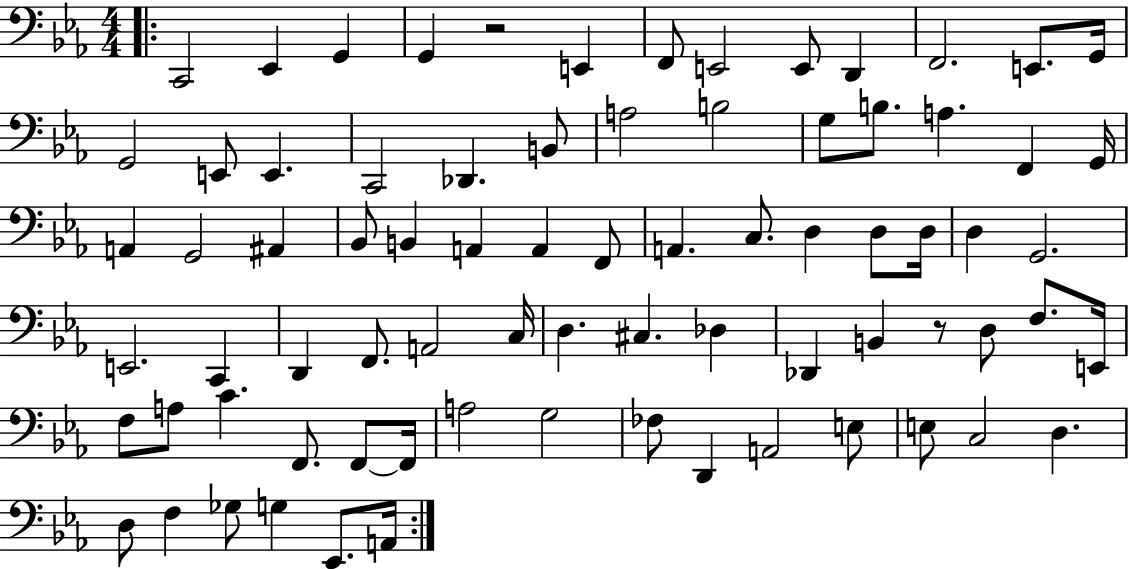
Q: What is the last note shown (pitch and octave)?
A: A2